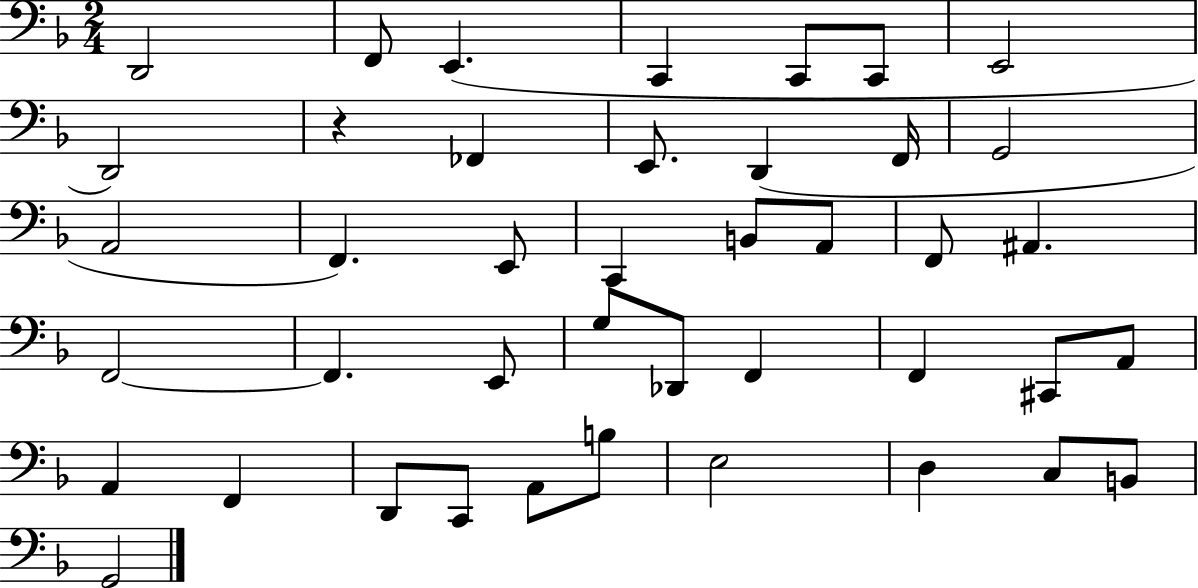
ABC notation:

X:1
T:
M:2/4
L:1/8
K:F clef=bass
D,,4 | F,, (E,,3 | C,,2 C,, C,, | E,,4 |
D,,4) | z2 _F,,2 | E,,3/2 (D,,2 F,,/2 | G,,4 |
A,,4 | F,,3) E,, | C,,2 =B,, A,, | F,, ^A,,3 |
F,,4- | F,,3 E,, | G, _D,, F,,2 | F,,2 ^C,, A,, |
A,,2 F,,2 | D,, C,, A,, =B, | E,4 | D,2 C, =B,, |
G,,4 |]